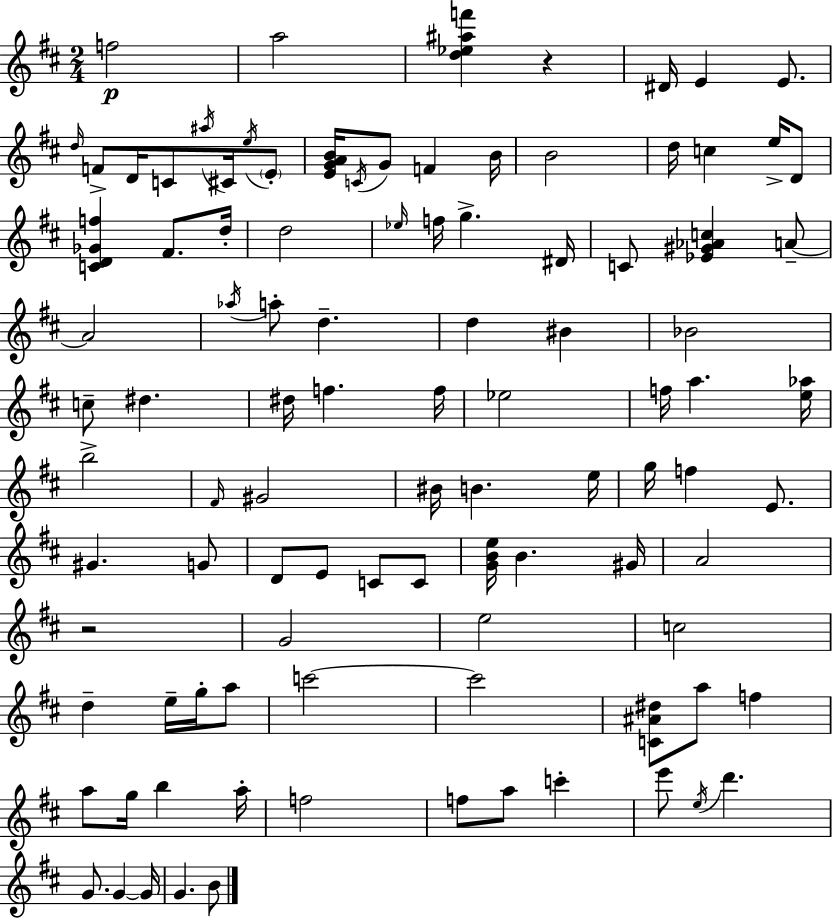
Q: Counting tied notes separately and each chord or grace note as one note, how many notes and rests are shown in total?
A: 100